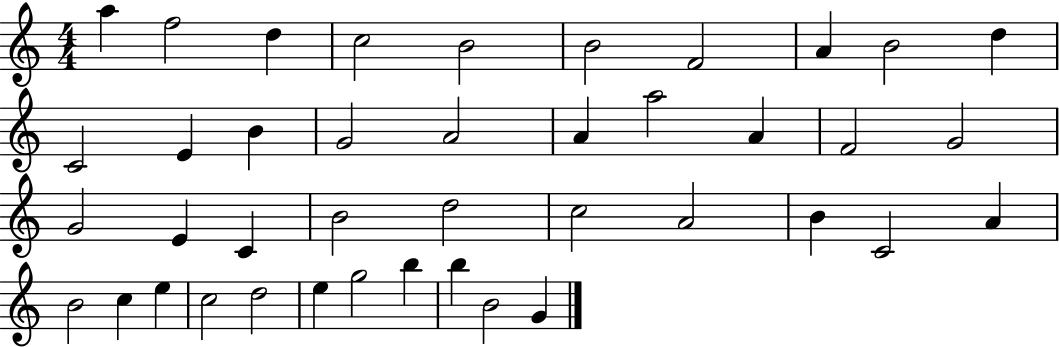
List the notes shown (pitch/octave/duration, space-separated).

A5/q F5/h D5/q C5/h B4/h B4/h F4/h A4/q B4/h D5/q C4/h E4/q B4/q G4/h A4/h A4/q A5/h A4/q F4/h G4/h G4/h E4/q C4/q B4/h D5/h C5/h A4/h B4/q C4/h A4/q B4/h C5/q E5/q C5/h D5/h E5/q G5/h B5/q B5/q B4/h G4/q